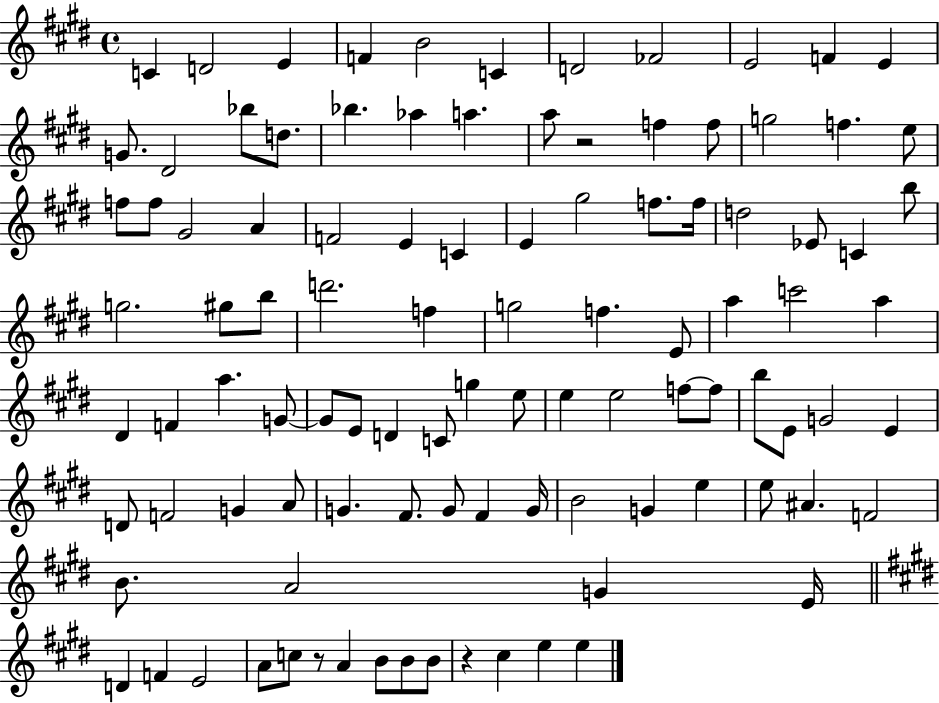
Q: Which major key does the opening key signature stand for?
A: E major